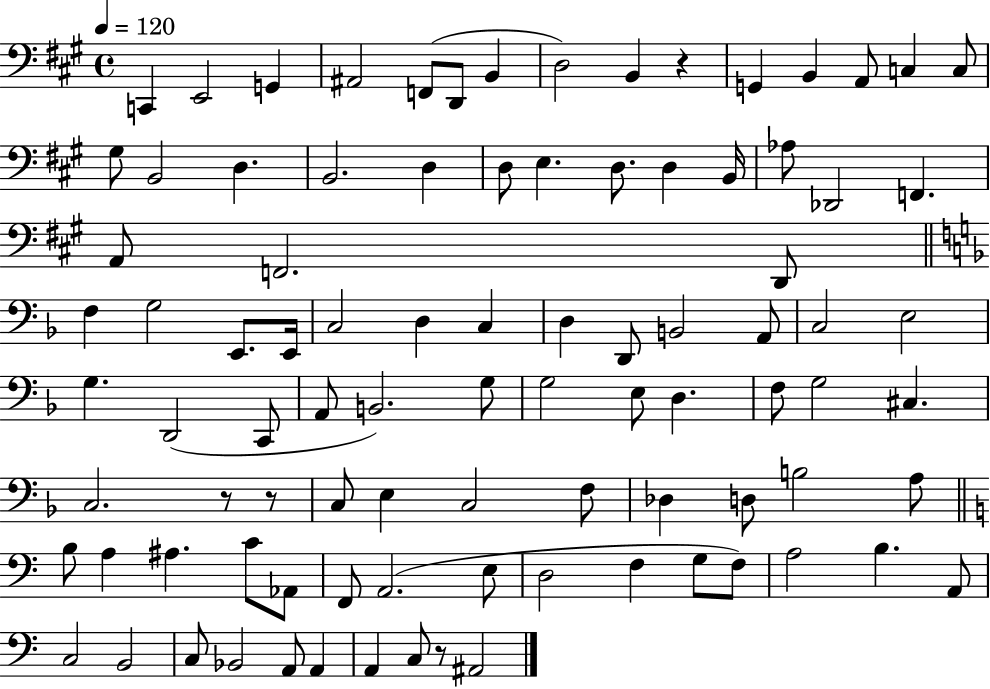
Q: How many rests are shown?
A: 4